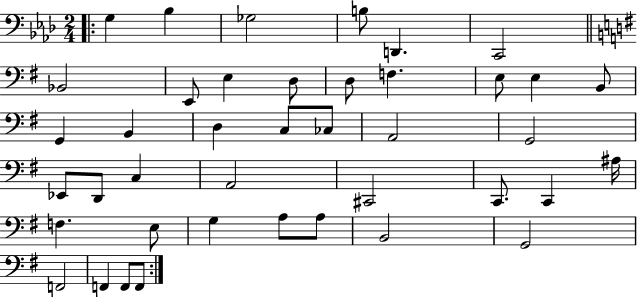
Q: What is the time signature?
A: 2/4